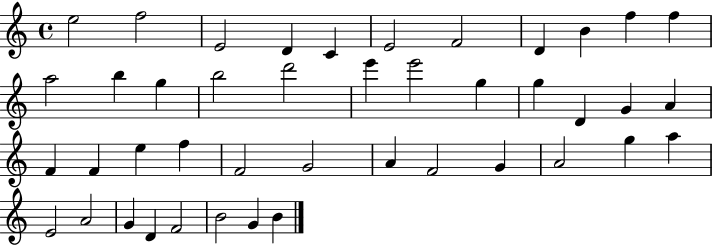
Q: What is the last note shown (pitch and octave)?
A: B4